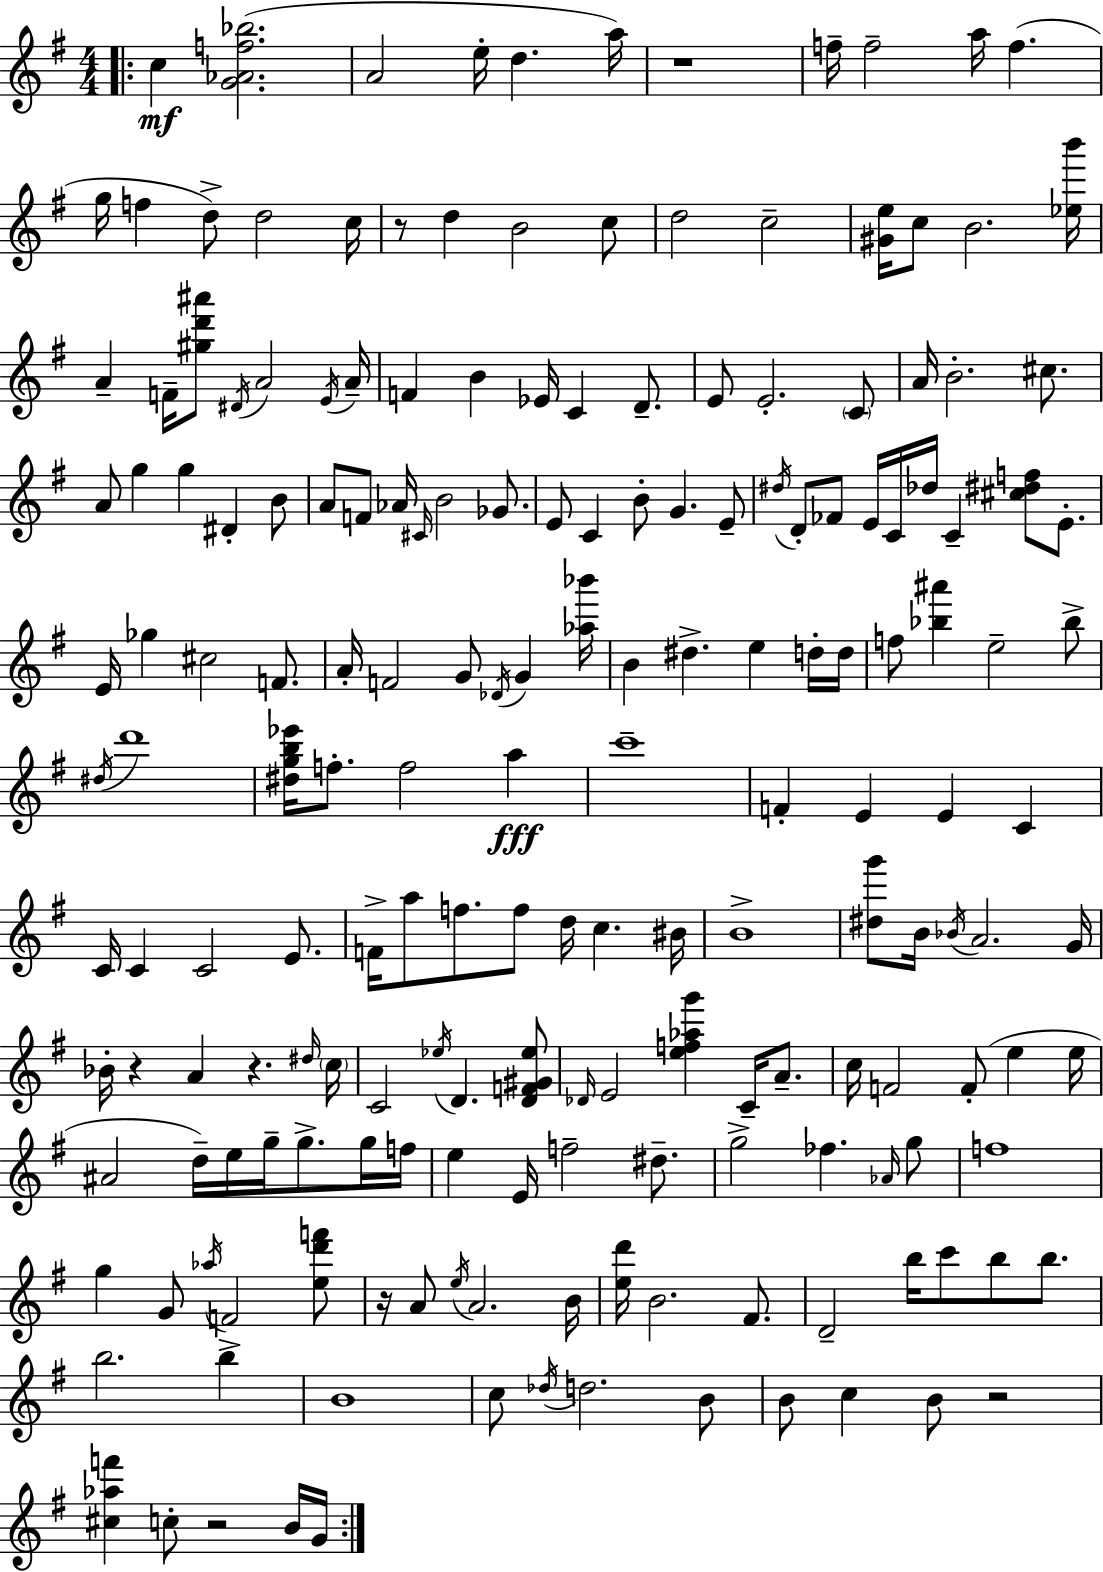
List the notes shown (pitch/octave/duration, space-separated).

C5/q [G4,Ab4,F5,Bb5]/h. A4/h E5/s D5/q. A5/s R/w F5/s F5/h A5/s F5/q. G5/s F5/q D5/e D5/h C5/s R/e D5/q B4/h C5/e D5/h C5/h [G#4,E5]/s C5/e B4/h. [Eb5,B6]/s A4/q F4/s [G#5,D6,A#6]/e {D#4/s} A4/h {E4/s} A4/s F4/q B4/q Eb4/s C4/q D4/e. E4/e E4/h. C4/e A4/s B4/h. C#5/e. A4/e G5/q G5/q D#4/q B4/e A4/e F4/e Ab4/s {C#4/s} B4/h Gb4/e. E4/e C4/q B4/e G4/q. E4/e {D#5/s} D4/e Fb4/e E4/s C4/s Db5/s C4/q [C#5,D#5,F5]/e E4/e. E4/s Gb5/q C#5/h F4/e. A4/s F4/h G4/e {Db4/s} G4/q [Ab5,Bb6]/s B4/q D#5/q. E5/q D5/s D5/s F5/e [Bb5,A#6]/q E5/h Bb5/e {D#5/s} D6/w [D#5,G5,B5,Eb6]/s F5/e. F5/h A5/q C6/w F4/q E4/q E4/q C4/q C4/s C4/q C4/h E4/e. F4/s A5/e F5/e. F5/e D5/s C5/q. B#4/s B4/w [D#5,G6]/e B4/s {Bb4/s} A4/h. G4/s Bb4/s R/q A4/q R/q. {D#5/s} C5/s C4/h {Eb5/s} D4/q. [D4,F4,G#4,Eb5]/e {Db4/s} E4/h [E5,F5,Ab5,G6]/q C4/s A4/e. C5/s F4/h F4/e E5/q E5/s A#4/h D5/s E5/s G5/s G5/e. G5/s F5/s E5/q E4/s F5/h D#5/e. G5/h Fb5/q. {Ab4/s} G5/e F5/w G5/q G4/e {Ab5/s} F4/h [E5,D6,F6]/e R/s A4/e {E5/s} A4/h. B4/s [E5,D6]/s B4/h. F#4/e. D4/h B5/s C6/e B5/e B5/e. B5/h. B5/q B4/w C5/e {Db5/s} D5/h. B4/e B4/e C5/q B4/e R/h [C#5,Ab5,F6]/q C5/e R/h B4/s G4/s